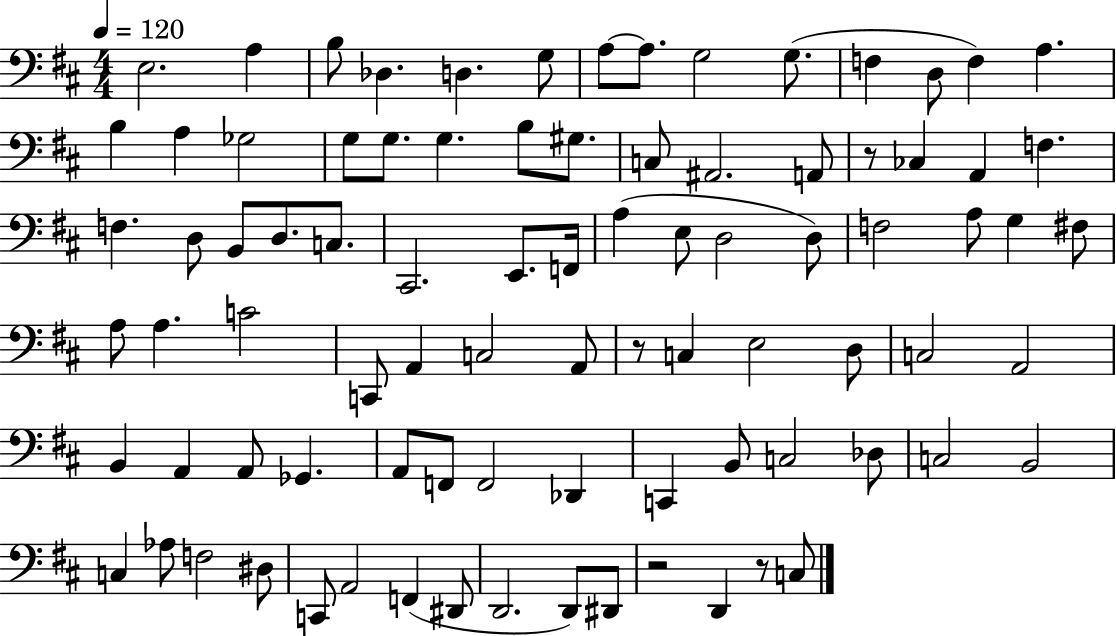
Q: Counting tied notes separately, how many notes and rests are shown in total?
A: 87